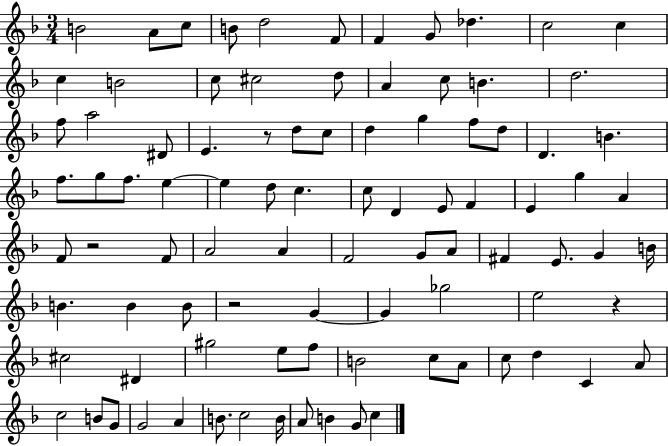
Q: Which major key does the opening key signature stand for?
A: F major